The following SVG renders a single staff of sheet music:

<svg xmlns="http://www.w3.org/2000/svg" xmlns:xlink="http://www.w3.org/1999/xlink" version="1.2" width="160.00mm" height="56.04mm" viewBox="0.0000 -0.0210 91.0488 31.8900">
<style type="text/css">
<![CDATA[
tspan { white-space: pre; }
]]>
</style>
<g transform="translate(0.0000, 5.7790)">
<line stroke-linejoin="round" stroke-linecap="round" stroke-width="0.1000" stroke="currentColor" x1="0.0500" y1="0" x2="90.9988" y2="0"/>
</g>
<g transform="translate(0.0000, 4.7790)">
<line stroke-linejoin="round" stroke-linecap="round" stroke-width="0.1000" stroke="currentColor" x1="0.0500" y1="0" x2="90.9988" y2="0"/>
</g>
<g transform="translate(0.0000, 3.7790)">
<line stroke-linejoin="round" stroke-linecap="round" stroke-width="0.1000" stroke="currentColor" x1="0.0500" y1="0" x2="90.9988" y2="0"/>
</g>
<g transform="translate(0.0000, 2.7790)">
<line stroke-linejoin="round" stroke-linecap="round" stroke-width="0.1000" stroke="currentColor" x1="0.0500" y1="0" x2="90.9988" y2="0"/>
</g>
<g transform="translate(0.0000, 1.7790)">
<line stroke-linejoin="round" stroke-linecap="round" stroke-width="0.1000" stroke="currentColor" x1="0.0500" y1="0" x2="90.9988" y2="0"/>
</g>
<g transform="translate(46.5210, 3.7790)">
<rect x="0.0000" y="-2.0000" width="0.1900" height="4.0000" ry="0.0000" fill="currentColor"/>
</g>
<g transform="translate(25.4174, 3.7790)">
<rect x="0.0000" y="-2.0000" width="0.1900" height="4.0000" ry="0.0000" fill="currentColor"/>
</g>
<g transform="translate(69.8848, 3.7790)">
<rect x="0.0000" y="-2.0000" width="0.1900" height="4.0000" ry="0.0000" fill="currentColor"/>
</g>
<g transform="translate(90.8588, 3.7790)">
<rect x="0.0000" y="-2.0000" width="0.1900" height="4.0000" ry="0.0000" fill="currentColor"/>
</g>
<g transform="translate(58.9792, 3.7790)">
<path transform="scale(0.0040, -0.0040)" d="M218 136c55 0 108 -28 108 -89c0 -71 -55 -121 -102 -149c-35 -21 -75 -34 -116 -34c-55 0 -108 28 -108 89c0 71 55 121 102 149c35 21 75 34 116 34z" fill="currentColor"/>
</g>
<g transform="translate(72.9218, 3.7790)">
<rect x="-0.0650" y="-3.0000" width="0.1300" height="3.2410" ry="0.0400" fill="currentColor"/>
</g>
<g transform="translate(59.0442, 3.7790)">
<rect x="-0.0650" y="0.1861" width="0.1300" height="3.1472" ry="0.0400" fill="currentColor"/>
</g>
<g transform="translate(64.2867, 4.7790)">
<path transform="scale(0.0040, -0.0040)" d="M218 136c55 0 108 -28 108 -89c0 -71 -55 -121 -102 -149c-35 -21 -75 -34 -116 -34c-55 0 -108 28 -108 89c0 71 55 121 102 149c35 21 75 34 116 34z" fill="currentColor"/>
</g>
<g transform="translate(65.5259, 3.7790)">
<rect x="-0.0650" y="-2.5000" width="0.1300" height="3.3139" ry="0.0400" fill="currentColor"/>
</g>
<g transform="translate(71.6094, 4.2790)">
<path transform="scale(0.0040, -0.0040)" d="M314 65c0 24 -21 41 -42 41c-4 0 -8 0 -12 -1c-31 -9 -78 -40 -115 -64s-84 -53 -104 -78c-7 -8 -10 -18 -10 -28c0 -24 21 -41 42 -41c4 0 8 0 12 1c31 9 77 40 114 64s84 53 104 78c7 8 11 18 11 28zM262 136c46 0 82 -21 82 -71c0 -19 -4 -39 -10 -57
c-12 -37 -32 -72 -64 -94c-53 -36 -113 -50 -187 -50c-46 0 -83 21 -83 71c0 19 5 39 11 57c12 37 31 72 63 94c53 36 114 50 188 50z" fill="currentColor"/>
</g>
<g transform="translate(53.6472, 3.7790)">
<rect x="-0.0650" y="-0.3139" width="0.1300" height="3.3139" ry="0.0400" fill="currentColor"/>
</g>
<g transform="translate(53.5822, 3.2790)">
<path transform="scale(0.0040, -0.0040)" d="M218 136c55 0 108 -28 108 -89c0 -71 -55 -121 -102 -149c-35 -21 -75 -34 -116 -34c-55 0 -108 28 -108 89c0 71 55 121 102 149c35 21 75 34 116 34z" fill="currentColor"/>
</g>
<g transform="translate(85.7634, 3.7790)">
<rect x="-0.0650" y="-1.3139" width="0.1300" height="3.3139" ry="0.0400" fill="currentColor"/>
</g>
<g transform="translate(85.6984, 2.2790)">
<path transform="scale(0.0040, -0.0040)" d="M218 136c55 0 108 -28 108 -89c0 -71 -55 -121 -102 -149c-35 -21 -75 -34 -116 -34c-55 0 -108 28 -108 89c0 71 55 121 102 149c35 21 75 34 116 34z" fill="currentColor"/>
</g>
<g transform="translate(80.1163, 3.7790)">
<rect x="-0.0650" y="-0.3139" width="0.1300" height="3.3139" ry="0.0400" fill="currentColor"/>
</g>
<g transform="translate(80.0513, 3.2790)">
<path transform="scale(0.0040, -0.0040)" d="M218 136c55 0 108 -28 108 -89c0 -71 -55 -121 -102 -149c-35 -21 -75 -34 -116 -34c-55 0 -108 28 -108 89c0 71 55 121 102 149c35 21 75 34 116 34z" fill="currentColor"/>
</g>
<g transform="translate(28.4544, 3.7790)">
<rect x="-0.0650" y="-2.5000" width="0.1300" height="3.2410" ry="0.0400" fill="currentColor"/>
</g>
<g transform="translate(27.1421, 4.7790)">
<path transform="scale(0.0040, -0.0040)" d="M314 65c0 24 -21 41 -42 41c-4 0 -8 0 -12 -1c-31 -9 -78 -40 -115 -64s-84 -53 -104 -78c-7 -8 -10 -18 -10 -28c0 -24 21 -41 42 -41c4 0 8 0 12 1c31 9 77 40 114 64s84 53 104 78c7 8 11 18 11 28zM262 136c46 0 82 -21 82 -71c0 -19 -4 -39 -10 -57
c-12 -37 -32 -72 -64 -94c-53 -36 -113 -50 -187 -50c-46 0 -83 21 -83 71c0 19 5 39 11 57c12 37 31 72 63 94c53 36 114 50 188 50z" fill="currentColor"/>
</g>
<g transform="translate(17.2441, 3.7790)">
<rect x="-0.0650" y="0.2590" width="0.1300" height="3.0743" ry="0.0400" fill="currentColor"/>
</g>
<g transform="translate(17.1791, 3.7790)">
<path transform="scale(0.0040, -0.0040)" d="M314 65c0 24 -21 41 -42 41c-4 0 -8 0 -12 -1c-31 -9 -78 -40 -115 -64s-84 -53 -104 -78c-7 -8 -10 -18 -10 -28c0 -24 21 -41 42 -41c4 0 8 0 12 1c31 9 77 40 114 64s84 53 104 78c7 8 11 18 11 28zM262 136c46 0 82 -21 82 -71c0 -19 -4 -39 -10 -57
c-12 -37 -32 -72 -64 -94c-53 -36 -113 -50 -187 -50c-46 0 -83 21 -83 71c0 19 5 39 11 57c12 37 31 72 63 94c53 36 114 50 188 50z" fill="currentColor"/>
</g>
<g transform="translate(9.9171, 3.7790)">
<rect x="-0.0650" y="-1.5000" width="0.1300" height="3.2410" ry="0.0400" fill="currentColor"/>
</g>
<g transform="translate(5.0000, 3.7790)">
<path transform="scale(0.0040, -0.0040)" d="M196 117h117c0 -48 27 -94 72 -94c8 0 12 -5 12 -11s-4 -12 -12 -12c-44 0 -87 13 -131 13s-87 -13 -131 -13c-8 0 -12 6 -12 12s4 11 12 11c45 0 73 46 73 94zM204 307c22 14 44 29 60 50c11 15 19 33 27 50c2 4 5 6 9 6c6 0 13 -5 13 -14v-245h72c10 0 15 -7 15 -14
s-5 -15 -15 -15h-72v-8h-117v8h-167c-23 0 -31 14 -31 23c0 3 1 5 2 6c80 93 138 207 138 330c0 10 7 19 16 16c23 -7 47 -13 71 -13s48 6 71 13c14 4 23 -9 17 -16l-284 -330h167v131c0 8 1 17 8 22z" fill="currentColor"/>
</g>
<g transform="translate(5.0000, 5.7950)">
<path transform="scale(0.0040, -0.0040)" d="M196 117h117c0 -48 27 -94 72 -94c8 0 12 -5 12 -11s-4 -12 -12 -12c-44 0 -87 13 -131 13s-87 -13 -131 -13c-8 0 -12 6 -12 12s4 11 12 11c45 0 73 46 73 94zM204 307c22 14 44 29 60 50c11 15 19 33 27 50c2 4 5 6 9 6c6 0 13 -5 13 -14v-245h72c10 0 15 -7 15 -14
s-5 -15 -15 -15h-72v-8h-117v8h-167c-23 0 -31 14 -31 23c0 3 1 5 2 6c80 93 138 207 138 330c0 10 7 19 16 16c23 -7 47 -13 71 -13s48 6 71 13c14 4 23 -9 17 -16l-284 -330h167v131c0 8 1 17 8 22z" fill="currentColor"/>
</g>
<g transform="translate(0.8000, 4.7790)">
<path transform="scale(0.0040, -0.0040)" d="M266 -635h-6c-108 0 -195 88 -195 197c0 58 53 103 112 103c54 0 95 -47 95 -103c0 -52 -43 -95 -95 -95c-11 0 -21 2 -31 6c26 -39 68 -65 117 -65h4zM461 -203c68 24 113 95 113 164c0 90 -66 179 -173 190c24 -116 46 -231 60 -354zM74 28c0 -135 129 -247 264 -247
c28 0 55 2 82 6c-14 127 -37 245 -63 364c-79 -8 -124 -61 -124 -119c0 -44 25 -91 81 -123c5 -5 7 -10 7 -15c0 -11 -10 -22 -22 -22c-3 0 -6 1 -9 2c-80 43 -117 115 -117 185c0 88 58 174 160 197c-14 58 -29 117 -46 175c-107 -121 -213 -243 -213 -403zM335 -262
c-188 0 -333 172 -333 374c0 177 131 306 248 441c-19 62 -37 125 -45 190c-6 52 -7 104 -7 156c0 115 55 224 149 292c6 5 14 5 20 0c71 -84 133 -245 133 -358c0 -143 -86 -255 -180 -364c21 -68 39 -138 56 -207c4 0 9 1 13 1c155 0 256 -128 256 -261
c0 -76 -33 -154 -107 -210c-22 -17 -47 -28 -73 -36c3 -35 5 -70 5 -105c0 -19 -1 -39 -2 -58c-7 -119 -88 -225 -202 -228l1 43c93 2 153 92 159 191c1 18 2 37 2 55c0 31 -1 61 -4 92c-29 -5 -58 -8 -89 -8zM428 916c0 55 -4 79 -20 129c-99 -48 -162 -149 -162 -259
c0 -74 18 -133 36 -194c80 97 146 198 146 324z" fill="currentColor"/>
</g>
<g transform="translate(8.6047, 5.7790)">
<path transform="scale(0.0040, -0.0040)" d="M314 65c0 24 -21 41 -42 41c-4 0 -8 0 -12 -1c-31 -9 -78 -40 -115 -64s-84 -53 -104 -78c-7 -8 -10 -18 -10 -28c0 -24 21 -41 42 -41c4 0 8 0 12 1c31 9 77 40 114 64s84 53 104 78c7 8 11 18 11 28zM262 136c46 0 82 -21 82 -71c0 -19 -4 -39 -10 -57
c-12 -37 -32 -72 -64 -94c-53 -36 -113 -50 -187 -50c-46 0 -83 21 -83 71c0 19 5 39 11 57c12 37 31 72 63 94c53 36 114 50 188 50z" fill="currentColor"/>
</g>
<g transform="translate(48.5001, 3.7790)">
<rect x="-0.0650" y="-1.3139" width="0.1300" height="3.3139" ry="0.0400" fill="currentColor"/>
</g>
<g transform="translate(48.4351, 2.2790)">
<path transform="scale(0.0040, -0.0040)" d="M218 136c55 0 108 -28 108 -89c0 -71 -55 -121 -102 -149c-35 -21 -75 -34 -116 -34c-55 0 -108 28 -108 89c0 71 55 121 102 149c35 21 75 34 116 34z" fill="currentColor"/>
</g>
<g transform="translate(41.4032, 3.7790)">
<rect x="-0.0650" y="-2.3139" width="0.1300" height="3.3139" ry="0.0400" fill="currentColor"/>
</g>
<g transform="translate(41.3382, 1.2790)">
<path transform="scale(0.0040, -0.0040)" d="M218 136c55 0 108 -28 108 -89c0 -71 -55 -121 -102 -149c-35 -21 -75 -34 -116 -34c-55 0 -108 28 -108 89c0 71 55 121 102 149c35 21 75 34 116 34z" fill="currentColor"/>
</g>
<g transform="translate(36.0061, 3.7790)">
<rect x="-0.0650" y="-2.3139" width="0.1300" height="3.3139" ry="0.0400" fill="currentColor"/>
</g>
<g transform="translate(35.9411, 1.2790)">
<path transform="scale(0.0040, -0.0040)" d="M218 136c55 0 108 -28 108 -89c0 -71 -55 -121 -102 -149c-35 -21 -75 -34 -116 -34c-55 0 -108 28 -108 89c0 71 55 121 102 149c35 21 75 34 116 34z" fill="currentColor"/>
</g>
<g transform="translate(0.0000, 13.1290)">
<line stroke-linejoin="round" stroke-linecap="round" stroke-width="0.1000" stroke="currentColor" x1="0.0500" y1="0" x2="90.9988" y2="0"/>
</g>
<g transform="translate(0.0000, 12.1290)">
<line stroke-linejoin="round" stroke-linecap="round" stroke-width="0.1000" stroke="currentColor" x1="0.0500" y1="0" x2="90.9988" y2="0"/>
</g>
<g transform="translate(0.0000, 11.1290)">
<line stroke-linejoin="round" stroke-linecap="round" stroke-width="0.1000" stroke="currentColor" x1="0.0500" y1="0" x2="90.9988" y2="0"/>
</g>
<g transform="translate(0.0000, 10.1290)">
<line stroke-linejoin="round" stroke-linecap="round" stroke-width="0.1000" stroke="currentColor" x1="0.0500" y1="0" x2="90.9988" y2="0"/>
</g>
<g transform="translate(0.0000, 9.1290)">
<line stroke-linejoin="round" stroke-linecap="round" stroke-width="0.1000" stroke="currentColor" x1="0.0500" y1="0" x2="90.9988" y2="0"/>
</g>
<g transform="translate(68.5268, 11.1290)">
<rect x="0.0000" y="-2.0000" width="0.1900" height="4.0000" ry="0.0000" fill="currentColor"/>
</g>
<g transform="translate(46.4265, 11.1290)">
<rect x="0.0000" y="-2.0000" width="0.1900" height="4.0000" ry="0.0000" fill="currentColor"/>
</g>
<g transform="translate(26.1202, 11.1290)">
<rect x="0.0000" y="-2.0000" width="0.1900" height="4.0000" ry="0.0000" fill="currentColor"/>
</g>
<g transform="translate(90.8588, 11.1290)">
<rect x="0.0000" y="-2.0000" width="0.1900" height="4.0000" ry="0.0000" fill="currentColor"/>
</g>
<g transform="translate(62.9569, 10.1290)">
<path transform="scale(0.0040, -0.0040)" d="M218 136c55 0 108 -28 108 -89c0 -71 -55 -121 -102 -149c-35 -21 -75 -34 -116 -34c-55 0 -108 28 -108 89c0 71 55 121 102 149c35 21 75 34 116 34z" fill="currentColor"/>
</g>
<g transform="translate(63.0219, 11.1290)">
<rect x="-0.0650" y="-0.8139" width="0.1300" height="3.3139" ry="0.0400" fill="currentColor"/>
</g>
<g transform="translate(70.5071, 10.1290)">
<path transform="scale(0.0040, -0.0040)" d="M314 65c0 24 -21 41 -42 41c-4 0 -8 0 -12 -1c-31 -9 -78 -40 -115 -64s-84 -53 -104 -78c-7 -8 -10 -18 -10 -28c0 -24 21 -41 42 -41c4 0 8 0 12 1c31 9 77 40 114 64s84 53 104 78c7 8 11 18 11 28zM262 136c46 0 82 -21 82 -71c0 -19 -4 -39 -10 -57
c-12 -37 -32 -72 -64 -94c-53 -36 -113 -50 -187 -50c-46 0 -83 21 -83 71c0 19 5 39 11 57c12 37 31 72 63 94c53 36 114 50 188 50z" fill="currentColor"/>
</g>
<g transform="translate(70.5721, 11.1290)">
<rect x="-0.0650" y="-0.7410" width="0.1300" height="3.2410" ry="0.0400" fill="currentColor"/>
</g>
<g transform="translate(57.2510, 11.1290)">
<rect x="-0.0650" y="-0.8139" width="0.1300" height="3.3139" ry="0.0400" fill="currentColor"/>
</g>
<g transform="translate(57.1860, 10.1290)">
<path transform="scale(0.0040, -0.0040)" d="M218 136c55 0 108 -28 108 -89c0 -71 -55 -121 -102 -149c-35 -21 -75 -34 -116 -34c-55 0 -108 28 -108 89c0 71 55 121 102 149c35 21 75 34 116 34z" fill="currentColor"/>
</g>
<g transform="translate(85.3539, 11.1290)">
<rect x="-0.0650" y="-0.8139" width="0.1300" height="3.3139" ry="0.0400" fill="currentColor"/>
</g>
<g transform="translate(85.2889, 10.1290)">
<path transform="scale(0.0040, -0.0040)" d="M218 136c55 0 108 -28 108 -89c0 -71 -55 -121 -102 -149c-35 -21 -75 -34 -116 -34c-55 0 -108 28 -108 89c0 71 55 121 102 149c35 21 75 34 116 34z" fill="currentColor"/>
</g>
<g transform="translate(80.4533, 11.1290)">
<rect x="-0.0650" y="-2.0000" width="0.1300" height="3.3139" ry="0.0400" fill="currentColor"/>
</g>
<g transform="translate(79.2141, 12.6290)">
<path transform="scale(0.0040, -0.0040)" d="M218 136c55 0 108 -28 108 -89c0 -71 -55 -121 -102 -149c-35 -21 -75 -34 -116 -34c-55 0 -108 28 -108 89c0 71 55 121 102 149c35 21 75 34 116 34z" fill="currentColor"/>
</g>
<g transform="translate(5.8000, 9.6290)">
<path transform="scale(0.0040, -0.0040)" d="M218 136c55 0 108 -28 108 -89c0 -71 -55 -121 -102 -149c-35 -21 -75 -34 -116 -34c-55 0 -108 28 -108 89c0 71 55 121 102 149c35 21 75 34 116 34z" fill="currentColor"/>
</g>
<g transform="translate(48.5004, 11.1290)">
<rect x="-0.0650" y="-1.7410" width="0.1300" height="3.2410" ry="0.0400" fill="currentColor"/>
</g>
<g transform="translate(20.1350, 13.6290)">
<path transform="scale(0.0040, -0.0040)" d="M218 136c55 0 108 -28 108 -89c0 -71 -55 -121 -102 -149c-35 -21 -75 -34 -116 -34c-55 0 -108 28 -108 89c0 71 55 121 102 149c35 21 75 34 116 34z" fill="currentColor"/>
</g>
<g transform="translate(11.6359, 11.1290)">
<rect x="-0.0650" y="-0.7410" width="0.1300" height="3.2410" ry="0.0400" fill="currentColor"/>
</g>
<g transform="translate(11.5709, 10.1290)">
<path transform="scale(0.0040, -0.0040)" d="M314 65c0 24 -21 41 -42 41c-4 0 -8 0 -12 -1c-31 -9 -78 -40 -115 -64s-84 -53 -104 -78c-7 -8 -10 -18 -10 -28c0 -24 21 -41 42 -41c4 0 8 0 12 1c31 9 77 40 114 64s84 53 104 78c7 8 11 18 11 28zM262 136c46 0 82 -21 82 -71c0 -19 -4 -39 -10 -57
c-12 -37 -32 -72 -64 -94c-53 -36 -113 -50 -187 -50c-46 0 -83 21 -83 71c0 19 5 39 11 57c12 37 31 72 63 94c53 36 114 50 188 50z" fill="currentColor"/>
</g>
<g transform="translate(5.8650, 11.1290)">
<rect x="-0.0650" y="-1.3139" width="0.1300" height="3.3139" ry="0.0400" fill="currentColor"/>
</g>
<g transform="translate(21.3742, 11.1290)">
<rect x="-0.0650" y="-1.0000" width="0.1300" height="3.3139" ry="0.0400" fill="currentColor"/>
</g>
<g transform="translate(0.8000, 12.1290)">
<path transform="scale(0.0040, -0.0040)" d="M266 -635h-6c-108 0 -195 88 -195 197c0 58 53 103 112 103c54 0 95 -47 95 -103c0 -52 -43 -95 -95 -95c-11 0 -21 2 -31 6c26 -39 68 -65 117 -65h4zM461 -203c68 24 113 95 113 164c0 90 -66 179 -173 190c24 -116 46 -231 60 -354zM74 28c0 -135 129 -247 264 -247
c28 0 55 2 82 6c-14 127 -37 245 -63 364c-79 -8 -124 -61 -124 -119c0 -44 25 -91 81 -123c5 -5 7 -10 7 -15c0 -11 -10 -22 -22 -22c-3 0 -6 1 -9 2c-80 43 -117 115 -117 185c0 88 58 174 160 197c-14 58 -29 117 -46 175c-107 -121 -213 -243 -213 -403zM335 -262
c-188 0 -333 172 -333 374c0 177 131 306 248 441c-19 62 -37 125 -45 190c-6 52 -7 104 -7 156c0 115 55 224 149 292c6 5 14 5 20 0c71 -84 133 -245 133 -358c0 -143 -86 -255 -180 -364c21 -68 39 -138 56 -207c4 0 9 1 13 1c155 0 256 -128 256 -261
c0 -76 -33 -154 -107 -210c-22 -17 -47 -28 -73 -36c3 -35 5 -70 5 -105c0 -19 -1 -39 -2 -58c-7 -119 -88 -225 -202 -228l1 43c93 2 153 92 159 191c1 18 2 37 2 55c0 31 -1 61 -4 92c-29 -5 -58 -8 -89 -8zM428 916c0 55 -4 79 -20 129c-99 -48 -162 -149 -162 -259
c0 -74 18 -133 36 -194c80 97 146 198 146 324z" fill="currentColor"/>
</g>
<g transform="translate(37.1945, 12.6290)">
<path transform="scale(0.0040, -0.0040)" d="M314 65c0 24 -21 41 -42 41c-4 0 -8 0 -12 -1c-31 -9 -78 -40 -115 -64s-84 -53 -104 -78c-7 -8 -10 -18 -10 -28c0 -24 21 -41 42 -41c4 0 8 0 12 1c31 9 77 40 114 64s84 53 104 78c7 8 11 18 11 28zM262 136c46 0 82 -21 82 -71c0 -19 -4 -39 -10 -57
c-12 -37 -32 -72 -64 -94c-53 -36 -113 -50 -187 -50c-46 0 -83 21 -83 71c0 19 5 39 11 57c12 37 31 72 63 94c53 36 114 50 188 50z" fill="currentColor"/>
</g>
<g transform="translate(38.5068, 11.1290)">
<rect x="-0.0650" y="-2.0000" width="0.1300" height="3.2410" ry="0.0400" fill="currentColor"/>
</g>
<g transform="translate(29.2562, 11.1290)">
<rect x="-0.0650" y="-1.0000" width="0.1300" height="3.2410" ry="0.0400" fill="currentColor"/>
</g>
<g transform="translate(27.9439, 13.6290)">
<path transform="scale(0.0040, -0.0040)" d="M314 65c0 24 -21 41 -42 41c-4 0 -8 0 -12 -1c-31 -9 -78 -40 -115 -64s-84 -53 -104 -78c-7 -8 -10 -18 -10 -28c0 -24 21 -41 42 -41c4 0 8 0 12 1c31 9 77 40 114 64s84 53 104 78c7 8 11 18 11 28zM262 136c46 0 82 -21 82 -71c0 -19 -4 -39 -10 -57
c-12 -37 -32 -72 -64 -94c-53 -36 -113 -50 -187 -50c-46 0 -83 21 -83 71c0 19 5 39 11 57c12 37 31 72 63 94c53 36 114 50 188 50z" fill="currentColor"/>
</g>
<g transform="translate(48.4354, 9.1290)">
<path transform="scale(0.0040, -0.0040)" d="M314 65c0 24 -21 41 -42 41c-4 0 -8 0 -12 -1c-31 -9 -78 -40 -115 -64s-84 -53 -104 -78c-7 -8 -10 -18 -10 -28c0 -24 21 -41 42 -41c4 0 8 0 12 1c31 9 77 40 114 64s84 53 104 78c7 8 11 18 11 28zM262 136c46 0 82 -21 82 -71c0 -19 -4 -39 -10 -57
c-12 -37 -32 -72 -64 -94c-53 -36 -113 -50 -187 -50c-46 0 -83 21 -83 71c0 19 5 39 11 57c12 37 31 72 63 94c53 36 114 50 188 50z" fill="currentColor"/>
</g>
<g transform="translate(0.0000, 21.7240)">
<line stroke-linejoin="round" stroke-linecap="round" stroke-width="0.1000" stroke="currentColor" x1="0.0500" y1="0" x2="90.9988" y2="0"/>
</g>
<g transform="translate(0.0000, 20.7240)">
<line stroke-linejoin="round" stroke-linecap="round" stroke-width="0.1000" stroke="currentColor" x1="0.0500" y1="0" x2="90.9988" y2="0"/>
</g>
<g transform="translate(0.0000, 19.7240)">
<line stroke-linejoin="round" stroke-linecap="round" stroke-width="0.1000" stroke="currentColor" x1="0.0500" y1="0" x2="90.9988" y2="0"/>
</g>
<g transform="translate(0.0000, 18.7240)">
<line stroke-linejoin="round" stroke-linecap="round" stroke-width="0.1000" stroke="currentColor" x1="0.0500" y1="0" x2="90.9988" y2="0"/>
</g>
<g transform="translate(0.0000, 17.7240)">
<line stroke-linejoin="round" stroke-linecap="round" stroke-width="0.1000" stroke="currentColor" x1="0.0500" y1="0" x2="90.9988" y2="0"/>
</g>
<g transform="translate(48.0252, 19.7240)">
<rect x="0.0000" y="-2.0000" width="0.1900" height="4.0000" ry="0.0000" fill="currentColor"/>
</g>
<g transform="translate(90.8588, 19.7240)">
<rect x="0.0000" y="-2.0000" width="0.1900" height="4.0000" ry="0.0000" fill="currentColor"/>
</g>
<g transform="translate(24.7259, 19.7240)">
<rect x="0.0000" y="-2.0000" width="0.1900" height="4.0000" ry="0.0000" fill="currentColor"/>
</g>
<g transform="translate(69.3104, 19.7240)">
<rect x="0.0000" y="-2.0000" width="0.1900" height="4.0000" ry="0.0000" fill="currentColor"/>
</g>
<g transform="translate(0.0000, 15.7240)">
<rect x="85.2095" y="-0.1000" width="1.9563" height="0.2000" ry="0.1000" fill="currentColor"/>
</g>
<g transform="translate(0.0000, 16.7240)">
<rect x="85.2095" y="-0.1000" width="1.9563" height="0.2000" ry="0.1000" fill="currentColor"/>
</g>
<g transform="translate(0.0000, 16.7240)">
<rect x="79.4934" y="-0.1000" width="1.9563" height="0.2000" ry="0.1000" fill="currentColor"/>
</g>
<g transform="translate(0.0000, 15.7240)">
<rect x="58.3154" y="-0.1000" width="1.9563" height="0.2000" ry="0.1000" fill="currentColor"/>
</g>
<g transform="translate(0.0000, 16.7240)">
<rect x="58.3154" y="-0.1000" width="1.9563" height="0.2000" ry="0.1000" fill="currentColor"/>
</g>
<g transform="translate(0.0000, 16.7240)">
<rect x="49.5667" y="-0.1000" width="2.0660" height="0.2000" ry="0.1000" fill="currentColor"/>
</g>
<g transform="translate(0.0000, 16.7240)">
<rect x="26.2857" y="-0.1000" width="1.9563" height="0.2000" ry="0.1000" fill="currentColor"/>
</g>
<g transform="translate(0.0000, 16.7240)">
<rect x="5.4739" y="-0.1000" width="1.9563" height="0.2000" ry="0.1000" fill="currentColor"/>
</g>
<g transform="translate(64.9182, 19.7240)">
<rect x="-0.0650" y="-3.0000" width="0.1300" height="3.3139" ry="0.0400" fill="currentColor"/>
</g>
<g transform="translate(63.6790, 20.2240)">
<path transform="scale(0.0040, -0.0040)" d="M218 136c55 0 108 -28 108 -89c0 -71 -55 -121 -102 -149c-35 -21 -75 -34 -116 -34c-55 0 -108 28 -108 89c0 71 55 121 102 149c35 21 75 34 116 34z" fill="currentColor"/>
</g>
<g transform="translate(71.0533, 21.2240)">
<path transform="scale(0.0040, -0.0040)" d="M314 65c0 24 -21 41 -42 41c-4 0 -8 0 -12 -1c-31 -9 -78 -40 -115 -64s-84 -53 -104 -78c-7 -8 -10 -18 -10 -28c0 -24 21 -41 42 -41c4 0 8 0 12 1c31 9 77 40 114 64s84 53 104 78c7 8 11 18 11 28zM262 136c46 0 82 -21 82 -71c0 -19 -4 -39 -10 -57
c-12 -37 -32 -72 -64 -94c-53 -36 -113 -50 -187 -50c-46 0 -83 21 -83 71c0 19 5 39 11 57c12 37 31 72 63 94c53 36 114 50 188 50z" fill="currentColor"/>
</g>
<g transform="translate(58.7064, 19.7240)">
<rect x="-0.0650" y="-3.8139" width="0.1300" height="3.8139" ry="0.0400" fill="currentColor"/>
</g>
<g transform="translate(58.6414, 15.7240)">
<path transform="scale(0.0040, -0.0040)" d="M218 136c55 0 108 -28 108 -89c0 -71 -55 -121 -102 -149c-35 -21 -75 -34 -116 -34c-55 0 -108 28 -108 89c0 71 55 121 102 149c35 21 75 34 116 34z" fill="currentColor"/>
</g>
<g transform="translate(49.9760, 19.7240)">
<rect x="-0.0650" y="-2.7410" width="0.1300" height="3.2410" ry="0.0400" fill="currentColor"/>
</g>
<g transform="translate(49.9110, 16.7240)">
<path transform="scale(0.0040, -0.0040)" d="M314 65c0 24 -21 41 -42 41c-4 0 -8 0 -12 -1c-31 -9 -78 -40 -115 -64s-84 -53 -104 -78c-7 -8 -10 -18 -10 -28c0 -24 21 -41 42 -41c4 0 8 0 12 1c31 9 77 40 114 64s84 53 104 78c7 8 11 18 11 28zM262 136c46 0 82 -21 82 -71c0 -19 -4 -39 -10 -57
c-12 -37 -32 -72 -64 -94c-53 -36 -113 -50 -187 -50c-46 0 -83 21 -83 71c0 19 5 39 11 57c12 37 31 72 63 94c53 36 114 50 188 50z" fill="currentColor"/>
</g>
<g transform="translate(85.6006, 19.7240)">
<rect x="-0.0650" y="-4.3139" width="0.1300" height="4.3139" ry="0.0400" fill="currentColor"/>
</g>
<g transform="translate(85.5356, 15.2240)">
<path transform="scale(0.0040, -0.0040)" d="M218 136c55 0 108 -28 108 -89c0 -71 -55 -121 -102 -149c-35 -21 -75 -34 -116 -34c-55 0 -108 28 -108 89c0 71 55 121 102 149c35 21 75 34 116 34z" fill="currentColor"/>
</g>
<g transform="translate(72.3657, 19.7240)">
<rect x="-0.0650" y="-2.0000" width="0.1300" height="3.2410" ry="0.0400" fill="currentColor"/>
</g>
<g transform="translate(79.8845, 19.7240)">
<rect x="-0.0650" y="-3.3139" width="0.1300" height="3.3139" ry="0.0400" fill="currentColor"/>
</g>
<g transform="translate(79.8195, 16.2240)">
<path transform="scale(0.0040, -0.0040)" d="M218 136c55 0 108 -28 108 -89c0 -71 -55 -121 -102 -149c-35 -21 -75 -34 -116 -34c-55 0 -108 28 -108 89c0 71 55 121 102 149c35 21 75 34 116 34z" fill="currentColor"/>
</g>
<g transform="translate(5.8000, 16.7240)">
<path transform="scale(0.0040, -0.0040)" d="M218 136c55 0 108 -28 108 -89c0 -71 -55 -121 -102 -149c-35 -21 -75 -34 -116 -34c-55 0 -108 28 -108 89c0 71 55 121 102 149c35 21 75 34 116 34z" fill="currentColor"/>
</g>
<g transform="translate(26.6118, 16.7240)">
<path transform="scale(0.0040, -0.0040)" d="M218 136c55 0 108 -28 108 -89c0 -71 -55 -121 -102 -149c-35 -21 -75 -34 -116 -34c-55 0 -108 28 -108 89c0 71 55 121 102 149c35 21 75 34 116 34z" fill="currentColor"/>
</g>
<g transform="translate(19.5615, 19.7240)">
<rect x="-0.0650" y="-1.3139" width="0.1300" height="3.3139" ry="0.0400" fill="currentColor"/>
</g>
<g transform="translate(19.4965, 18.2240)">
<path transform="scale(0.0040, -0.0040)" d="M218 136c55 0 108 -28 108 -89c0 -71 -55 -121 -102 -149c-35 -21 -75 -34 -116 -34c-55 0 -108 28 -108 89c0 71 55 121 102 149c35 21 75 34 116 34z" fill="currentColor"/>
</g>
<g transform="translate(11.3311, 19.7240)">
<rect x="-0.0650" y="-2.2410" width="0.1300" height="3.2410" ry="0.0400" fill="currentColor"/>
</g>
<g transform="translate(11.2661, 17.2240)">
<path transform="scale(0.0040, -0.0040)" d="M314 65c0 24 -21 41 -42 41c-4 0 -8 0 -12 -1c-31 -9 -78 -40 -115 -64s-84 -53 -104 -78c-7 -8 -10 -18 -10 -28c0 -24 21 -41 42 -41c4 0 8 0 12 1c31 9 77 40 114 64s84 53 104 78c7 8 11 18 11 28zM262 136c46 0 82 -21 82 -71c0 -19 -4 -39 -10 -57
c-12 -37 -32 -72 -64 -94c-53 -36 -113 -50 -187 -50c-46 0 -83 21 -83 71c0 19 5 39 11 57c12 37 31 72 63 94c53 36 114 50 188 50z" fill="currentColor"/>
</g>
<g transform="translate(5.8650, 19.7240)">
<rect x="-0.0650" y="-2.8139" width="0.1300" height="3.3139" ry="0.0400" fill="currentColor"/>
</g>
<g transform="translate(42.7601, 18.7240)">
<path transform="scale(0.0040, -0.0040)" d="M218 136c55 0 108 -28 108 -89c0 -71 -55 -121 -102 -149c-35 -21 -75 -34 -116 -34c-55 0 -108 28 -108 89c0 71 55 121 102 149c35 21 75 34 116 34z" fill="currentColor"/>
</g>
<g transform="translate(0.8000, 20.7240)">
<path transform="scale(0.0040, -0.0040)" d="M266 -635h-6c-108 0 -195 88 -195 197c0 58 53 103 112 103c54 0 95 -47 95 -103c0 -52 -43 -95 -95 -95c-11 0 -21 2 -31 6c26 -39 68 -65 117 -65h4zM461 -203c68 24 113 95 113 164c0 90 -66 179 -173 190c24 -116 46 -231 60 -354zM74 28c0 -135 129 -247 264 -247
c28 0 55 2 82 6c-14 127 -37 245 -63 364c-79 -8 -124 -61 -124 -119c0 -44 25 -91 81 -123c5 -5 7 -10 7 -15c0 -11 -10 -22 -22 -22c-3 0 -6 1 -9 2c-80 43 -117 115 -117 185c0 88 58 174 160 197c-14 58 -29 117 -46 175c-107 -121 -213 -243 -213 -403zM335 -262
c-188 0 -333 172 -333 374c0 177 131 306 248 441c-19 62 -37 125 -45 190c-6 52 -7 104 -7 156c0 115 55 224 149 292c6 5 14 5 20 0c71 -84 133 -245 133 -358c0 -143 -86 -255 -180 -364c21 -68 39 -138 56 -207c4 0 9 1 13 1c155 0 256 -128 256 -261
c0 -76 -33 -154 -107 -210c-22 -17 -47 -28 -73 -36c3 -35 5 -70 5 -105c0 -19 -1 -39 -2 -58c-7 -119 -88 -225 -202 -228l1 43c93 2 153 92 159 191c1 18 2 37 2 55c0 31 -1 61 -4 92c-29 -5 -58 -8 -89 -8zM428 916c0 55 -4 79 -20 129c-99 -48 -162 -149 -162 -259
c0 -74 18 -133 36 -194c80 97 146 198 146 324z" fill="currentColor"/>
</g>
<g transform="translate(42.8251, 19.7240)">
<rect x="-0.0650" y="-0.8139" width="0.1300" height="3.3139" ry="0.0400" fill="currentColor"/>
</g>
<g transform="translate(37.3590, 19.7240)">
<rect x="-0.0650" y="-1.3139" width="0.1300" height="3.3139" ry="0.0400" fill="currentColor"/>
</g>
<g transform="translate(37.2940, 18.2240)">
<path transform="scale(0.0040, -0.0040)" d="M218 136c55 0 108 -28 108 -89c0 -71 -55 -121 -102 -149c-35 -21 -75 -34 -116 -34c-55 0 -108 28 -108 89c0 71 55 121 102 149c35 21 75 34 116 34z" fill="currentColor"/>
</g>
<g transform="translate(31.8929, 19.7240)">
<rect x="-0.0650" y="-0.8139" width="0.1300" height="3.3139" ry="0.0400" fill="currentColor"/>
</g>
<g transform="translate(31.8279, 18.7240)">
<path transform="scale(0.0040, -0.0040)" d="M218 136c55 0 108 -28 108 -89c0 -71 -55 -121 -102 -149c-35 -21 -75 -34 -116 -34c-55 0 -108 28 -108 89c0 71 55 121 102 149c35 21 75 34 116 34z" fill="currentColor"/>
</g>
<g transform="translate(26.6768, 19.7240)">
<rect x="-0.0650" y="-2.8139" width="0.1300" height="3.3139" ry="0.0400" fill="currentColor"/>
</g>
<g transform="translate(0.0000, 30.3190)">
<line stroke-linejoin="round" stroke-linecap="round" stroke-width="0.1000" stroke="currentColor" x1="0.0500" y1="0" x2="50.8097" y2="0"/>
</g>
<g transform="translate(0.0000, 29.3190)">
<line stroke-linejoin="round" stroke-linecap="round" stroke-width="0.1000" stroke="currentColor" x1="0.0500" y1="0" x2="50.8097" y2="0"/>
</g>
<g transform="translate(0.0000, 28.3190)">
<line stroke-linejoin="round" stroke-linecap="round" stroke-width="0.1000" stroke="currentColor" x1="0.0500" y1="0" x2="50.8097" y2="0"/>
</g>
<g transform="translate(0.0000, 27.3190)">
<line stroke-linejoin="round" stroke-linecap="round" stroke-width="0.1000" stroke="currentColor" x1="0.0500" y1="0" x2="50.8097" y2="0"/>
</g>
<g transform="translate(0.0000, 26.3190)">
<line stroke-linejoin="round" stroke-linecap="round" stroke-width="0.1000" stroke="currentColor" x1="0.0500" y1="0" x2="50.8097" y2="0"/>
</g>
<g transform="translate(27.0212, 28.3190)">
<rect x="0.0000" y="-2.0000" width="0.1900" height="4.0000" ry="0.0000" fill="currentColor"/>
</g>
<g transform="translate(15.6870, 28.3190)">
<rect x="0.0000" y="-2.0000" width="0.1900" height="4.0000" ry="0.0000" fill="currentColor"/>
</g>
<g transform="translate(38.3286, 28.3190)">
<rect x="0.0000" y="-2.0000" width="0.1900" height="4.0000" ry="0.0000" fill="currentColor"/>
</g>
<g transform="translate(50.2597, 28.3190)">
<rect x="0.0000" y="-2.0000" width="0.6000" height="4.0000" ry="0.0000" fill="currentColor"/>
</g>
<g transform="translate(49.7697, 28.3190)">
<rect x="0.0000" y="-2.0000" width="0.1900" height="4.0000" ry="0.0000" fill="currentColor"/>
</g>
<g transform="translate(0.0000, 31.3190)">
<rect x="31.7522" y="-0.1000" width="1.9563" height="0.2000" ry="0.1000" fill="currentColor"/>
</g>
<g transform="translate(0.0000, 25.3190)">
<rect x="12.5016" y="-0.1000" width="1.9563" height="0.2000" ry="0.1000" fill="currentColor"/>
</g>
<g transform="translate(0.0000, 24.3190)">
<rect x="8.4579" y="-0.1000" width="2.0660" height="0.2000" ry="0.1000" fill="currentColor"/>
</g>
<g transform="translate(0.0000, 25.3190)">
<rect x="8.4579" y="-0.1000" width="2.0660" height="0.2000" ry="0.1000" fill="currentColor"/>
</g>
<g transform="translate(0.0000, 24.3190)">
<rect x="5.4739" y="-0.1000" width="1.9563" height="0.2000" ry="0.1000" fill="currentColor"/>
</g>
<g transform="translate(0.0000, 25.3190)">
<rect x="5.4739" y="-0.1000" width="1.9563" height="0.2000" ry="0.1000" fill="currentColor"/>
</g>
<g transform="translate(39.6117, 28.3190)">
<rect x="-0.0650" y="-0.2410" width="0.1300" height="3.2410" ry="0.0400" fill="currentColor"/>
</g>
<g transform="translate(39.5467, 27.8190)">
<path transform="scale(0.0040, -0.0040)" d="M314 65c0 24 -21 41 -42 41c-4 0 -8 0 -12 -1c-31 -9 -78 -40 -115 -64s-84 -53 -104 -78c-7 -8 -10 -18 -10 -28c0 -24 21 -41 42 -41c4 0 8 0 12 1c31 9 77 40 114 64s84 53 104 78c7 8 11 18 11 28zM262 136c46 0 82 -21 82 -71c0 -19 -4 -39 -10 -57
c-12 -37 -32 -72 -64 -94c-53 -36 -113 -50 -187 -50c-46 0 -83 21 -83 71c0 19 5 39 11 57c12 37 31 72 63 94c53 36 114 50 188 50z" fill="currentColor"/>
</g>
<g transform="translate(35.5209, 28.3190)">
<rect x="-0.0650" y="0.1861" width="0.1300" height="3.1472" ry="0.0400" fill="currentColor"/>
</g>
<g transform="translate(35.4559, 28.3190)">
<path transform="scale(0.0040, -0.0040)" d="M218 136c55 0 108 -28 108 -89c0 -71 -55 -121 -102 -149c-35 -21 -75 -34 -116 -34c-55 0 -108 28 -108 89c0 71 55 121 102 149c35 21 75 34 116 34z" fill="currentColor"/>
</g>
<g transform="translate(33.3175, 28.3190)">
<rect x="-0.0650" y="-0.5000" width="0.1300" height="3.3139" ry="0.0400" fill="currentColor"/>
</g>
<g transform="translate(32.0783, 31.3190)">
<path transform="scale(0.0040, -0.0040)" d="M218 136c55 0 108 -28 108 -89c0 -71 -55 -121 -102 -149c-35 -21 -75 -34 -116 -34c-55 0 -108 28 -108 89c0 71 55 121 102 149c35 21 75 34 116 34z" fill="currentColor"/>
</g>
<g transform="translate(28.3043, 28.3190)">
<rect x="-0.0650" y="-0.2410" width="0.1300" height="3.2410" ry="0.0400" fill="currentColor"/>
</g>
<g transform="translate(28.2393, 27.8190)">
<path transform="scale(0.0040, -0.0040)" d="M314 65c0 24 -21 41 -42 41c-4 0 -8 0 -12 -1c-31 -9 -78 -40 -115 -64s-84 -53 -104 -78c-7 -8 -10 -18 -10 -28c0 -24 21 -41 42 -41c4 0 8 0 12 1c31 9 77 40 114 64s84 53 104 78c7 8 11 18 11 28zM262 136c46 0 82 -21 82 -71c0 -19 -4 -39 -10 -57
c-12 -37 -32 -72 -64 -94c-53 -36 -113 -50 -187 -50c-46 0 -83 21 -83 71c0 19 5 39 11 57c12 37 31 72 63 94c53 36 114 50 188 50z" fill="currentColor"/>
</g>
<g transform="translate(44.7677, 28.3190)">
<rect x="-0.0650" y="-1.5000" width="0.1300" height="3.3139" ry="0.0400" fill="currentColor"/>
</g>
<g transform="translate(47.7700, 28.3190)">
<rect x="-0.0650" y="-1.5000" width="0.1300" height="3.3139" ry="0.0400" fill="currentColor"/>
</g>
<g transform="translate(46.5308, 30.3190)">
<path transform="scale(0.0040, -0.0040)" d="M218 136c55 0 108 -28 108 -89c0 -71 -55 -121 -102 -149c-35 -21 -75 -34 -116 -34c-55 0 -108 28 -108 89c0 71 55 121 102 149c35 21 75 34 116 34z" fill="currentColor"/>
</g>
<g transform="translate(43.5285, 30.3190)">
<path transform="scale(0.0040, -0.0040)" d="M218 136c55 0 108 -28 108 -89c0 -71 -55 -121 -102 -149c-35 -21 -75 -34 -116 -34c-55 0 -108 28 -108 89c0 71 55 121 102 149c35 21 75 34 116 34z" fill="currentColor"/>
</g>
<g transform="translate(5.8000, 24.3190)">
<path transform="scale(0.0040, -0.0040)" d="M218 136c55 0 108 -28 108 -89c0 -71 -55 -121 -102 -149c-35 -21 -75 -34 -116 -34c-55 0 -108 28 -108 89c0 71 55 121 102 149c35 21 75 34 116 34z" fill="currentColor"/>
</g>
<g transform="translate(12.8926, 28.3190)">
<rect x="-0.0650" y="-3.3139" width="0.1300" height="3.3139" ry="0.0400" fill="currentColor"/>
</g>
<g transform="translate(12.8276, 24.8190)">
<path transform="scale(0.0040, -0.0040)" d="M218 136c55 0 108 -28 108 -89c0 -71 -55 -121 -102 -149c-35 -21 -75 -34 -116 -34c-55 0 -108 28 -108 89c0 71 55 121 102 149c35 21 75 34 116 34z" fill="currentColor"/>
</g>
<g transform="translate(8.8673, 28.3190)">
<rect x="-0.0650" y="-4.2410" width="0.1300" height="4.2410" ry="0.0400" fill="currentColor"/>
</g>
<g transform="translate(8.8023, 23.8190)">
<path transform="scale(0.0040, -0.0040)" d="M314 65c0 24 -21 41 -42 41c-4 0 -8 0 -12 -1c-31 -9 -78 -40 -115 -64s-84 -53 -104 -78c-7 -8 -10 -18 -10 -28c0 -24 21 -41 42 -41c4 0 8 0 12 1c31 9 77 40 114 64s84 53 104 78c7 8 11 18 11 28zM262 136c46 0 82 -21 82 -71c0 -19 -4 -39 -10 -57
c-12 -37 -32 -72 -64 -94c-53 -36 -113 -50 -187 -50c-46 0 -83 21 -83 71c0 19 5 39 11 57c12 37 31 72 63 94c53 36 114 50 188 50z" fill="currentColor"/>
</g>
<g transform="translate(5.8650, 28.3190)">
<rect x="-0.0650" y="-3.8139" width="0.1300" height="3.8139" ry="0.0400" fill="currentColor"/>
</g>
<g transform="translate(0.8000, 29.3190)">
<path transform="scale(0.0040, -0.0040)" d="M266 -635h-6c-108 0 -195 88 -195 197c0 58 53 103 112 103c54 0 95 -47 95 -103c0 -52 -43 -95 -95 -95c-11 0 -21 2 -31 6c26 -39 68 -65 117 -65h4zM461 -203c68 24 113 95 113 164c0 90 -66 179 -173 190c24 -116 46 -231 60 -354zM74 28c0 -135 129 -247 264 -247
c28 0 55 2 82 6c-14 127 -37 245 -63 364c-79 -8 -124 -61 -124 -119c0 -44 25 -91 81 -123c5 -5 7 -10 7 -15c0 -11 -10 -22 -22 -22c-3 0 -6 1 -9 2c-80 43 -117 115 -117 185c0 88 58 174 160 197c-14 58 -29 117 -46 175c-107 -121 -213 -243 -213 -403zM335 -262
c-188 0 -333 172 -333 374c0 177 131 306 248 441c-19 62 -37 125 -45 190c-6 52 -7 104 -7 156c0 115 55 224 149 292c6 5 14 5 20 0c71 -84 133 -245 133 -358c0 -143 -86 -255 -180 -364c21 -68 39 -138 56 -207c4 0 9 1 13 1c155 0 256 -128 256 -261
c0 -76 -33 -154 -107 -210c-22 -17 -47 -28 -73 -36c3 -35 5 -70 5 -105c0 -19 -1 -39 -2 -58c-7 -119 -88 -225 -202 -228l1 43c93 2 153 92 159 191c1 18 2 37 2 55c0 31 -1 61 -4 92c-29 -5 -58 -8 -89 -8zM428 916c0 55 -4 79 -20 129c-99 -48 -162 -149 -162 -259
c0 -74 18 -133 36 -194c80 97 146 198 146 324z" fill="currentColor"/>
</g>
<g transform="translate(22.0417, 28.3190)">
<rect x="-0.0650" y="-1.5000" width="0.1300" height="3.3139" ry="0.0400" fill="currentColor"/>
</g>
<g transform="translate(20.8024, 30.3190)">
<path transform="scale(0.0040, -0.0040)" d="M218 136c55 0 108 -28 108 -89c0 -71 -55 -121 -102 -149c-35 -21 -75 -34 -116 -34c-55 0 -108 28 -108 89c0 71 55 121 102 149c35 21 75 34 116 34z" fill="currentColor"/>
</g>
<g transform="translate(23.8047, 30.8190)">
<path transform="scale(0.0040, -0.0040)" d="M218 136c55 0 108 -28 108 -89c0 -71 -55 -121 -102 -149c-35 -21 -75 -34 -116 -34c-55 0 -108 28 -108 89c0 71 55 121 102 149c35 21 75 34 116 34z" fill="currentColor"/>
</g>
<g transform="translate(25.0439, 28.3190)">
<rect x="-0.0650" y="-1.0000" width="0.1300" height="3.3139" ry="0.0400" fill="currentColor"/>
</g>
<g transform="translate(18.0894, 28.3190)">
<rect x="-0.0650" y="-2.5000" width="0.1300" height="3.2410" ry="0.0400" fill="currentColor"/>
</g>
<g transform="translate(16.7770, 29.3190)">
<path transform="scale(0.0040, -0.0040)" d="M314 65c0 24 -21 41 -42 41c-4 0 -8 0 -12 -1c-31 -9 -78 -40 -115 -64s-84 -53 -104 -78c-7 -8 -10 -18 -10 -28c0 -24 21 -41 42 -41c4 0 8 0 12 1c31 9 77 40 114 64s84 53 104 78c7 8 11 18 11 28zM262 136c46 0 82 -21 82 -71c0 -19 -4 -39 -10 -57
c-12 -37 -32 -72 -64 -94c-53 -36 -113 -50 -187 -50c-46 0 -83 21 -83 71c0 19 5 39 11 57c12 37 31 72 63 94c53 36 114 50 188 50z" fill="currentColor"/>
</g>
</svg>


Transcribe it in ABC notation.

X:1
T:
M:4/4
L:1/8
K:C
E4 B4 | G4 g2 g2 | e2 c2 B2 G2 | A4 c2 e2 |
e2 d4 D2 | D4 F4 | f4 d2 d2 | d4 F2 d2 |
a2 g4 e2 | a2 d2 e2 d2 | a4 c'2 A2 | F4 b2 d'2 |
c'2 d'4 b2 | G4 E2 D2 | c4 C2 B2 | c4 E2 E2 |]